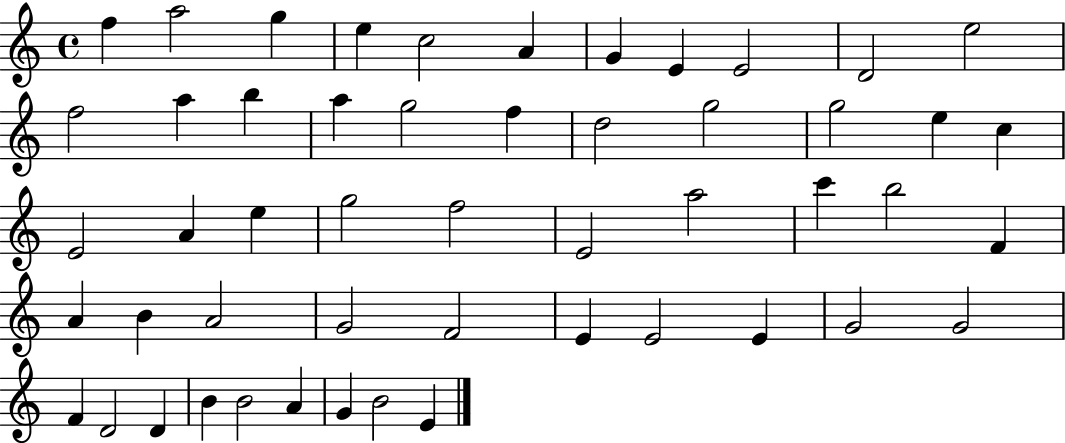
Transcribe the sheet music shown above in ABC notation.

X:1
T:
M:C
L:1/8
K:C
f2 a4 g2 | e2 c4 A2 | G2 E2 E4 | D4 e4 |
f4 a2 b2 | a2 g4 f2 | d4 g4 | g4 e2 c2 |
E4 A2 e2 | g4 f4 | E4 a4 | c'2 b4 F2 |
A2 B2 A4 | G4 F4 | E2 E4 E2 | G4 G4 |
F2 D4 D2 | B2 B4 A2 | G2 B4 E2 |]